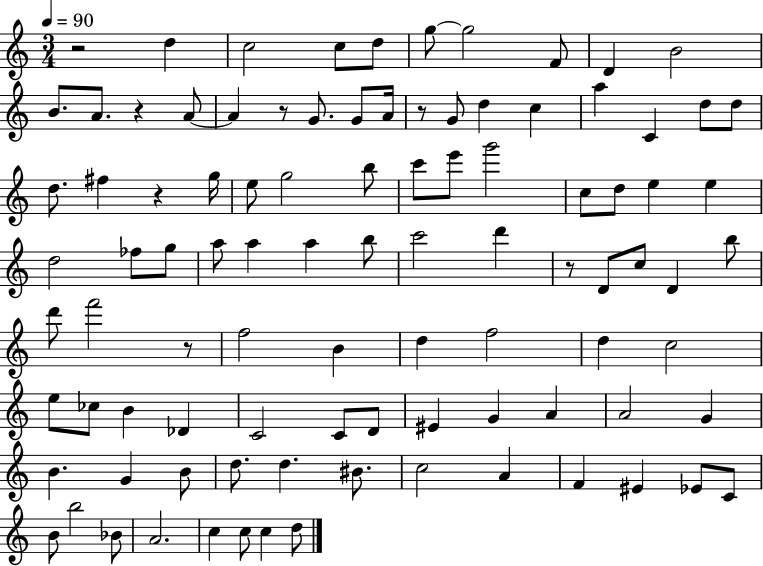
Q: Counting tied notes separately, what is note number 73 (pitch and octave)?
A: D5